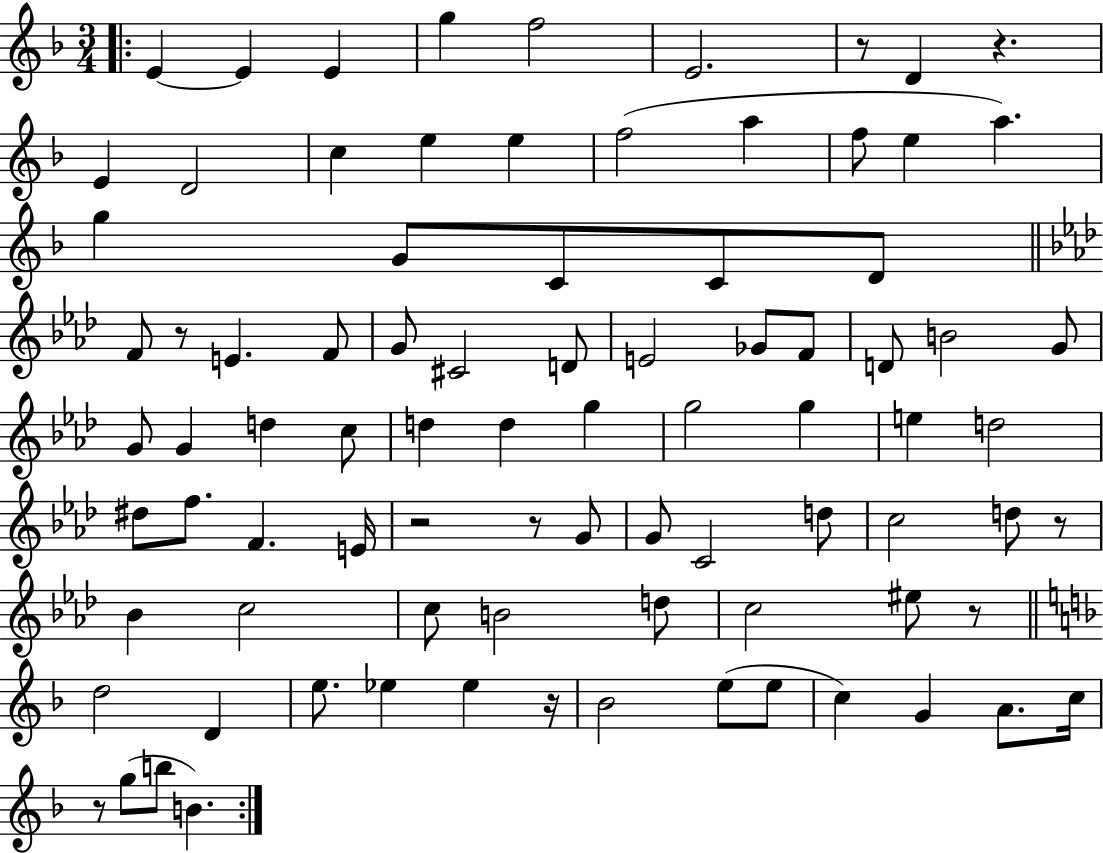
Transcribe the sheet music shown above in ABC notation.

X:1
T:
M:3/4
L:1/8
K:F
|: E2- E2 E2 | g2 f4 | E6 | z D2 z3 |
E2 D4 | c2 e2 e2 | (f4 a2 | f e2 a3) |
g2 G C C D ||
K:Ab
F z =E3 F | G ^C4 =D | =E4 _G F | =D =B4 G |
G G2 =d2 c | =d2 =d2 g2 | g4 g2 | =e2 =d4 |
^d f3/2 F3 =E/2 | z4 z G | G C4 =d | c4 =d z |
B2 c4 | c =B4 =d | c4 ^e z ||
K:Dm
d4 D2 | e3/2 _e2 _e2 z/2 | B4 (e e | c2) G2 A3/2 c/2 |
z (g =b =B3) :|